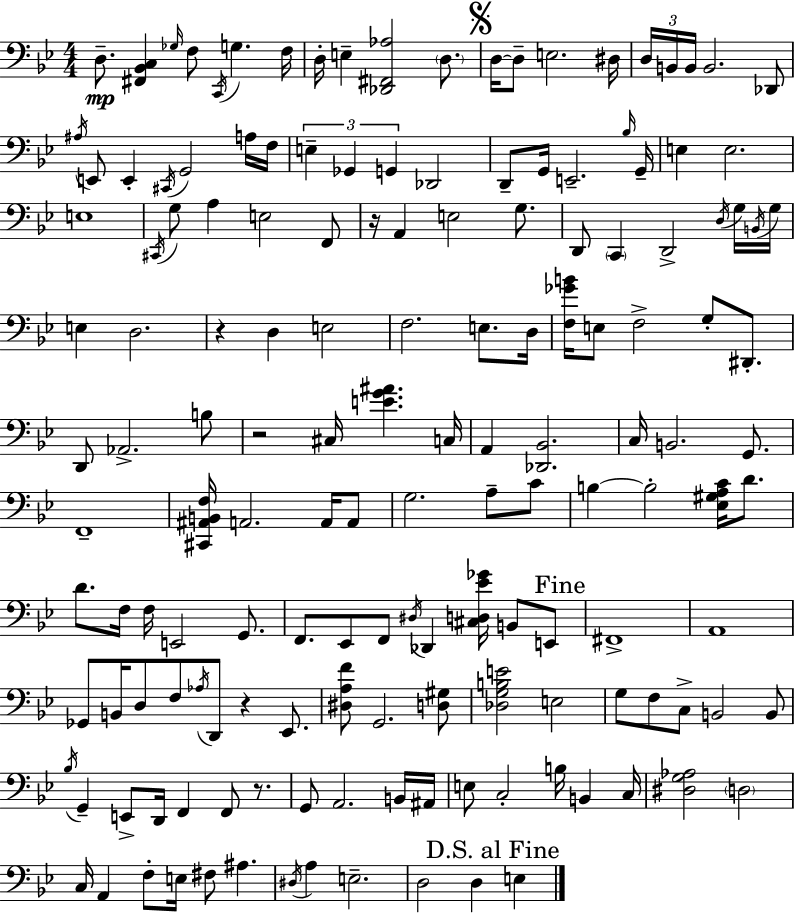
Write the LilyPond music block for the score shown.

{
  \clef bass
  \numericTimeSignature
  \time 4/4
  \key g \minor
  d8.--\mp <fis, bes, c>4 \grace { ges16 } f8 \acciaccatura { c,16 } g4. f16 | d16-. e4-- <des, fis, aes>2 \parenthesize d8. | \mark \markup { \musicglyph "scripts.segno" } d16~ d8-- e2. dis16 | \tuplet 3/2 { d16 b,16 b,16 } b,2. des,8 | \break \acciaccatura { ais16 } e,8 e,4-. \acciaccatura { cis,16 } g,2 a16 f16 | \tuplet 3/2 { e4-- ges,4 g,4 } des,2 | d,8-- g,16 e,2.-- \grace { bes16 } g,16-- | e4 e2. | \break e1 | \acciaccatura { cis,16 } g8 a4 e2 f,8 | r16 a,4 e2 g8. | d,8 \parenthesize c,4 d,2-> \acciaccatura { d16 } g16 \acciaccatura { b,16 } g16 | \break e4 d2. | r4 d4 e2 | f2. e8. d16 | <f ges' b'>16 e8 f2-> g8-. dis,8.-. | \break d,8 aes,2.-> b8 | r2 cis16 <e' g' ais'>4. c16 | a,4 <des, bes,>2. | c16 b,2. g,8. | \break f,1-- | <cis, ais, b, f>16 a,2. a,16 a,8 | g2. a8-- c'8 | b4~ b2-. <ees gis a c'>16 d'8. | \break d'8. f16 f16 e,2 g,8. | f,8. ees,8 f,8 \acciaccatura { dis16 } des,4 <cis d ees' ges'>16 b,8 e,8 | \once \override Score.RehearsalMark.break-visibility = #begin-of-line-invisible \once \override Score.RehearsalMark.self-alignment-X = #RIGHT \mark "Fine" fis,1-> | a,1 | \break ges,8 b,16 d8 f8 \acciaccatura { aes16 } d,8 r4 ees,8. | <dis a f'>8 g,2. <d gis>8 | <des g b e'>2 e2 | g8 f8 c8-> b,2 b,8 | \break \acciaccatura { bes16 } g,4-- e,8-> d,16 f,4 f,8 r8. | g,8 a,2. b,16 ais,16 | e8 c2-. b16 b,4 c16 | <dis g aes>2 \parenthesize d2 | \break c16 a,4 f8-. e16 fis8 ais4. | \acciaccatura { dis16 } a4 e2.-- | d2 d4 e4 | \once \override Score.RehearsalMark.break-visibility = #begin-of-line-invisible \once \override Score.RehearsalMark.self-alignment-X = #RIGHT \mark "D.S. al Fine" \bar "|."
}